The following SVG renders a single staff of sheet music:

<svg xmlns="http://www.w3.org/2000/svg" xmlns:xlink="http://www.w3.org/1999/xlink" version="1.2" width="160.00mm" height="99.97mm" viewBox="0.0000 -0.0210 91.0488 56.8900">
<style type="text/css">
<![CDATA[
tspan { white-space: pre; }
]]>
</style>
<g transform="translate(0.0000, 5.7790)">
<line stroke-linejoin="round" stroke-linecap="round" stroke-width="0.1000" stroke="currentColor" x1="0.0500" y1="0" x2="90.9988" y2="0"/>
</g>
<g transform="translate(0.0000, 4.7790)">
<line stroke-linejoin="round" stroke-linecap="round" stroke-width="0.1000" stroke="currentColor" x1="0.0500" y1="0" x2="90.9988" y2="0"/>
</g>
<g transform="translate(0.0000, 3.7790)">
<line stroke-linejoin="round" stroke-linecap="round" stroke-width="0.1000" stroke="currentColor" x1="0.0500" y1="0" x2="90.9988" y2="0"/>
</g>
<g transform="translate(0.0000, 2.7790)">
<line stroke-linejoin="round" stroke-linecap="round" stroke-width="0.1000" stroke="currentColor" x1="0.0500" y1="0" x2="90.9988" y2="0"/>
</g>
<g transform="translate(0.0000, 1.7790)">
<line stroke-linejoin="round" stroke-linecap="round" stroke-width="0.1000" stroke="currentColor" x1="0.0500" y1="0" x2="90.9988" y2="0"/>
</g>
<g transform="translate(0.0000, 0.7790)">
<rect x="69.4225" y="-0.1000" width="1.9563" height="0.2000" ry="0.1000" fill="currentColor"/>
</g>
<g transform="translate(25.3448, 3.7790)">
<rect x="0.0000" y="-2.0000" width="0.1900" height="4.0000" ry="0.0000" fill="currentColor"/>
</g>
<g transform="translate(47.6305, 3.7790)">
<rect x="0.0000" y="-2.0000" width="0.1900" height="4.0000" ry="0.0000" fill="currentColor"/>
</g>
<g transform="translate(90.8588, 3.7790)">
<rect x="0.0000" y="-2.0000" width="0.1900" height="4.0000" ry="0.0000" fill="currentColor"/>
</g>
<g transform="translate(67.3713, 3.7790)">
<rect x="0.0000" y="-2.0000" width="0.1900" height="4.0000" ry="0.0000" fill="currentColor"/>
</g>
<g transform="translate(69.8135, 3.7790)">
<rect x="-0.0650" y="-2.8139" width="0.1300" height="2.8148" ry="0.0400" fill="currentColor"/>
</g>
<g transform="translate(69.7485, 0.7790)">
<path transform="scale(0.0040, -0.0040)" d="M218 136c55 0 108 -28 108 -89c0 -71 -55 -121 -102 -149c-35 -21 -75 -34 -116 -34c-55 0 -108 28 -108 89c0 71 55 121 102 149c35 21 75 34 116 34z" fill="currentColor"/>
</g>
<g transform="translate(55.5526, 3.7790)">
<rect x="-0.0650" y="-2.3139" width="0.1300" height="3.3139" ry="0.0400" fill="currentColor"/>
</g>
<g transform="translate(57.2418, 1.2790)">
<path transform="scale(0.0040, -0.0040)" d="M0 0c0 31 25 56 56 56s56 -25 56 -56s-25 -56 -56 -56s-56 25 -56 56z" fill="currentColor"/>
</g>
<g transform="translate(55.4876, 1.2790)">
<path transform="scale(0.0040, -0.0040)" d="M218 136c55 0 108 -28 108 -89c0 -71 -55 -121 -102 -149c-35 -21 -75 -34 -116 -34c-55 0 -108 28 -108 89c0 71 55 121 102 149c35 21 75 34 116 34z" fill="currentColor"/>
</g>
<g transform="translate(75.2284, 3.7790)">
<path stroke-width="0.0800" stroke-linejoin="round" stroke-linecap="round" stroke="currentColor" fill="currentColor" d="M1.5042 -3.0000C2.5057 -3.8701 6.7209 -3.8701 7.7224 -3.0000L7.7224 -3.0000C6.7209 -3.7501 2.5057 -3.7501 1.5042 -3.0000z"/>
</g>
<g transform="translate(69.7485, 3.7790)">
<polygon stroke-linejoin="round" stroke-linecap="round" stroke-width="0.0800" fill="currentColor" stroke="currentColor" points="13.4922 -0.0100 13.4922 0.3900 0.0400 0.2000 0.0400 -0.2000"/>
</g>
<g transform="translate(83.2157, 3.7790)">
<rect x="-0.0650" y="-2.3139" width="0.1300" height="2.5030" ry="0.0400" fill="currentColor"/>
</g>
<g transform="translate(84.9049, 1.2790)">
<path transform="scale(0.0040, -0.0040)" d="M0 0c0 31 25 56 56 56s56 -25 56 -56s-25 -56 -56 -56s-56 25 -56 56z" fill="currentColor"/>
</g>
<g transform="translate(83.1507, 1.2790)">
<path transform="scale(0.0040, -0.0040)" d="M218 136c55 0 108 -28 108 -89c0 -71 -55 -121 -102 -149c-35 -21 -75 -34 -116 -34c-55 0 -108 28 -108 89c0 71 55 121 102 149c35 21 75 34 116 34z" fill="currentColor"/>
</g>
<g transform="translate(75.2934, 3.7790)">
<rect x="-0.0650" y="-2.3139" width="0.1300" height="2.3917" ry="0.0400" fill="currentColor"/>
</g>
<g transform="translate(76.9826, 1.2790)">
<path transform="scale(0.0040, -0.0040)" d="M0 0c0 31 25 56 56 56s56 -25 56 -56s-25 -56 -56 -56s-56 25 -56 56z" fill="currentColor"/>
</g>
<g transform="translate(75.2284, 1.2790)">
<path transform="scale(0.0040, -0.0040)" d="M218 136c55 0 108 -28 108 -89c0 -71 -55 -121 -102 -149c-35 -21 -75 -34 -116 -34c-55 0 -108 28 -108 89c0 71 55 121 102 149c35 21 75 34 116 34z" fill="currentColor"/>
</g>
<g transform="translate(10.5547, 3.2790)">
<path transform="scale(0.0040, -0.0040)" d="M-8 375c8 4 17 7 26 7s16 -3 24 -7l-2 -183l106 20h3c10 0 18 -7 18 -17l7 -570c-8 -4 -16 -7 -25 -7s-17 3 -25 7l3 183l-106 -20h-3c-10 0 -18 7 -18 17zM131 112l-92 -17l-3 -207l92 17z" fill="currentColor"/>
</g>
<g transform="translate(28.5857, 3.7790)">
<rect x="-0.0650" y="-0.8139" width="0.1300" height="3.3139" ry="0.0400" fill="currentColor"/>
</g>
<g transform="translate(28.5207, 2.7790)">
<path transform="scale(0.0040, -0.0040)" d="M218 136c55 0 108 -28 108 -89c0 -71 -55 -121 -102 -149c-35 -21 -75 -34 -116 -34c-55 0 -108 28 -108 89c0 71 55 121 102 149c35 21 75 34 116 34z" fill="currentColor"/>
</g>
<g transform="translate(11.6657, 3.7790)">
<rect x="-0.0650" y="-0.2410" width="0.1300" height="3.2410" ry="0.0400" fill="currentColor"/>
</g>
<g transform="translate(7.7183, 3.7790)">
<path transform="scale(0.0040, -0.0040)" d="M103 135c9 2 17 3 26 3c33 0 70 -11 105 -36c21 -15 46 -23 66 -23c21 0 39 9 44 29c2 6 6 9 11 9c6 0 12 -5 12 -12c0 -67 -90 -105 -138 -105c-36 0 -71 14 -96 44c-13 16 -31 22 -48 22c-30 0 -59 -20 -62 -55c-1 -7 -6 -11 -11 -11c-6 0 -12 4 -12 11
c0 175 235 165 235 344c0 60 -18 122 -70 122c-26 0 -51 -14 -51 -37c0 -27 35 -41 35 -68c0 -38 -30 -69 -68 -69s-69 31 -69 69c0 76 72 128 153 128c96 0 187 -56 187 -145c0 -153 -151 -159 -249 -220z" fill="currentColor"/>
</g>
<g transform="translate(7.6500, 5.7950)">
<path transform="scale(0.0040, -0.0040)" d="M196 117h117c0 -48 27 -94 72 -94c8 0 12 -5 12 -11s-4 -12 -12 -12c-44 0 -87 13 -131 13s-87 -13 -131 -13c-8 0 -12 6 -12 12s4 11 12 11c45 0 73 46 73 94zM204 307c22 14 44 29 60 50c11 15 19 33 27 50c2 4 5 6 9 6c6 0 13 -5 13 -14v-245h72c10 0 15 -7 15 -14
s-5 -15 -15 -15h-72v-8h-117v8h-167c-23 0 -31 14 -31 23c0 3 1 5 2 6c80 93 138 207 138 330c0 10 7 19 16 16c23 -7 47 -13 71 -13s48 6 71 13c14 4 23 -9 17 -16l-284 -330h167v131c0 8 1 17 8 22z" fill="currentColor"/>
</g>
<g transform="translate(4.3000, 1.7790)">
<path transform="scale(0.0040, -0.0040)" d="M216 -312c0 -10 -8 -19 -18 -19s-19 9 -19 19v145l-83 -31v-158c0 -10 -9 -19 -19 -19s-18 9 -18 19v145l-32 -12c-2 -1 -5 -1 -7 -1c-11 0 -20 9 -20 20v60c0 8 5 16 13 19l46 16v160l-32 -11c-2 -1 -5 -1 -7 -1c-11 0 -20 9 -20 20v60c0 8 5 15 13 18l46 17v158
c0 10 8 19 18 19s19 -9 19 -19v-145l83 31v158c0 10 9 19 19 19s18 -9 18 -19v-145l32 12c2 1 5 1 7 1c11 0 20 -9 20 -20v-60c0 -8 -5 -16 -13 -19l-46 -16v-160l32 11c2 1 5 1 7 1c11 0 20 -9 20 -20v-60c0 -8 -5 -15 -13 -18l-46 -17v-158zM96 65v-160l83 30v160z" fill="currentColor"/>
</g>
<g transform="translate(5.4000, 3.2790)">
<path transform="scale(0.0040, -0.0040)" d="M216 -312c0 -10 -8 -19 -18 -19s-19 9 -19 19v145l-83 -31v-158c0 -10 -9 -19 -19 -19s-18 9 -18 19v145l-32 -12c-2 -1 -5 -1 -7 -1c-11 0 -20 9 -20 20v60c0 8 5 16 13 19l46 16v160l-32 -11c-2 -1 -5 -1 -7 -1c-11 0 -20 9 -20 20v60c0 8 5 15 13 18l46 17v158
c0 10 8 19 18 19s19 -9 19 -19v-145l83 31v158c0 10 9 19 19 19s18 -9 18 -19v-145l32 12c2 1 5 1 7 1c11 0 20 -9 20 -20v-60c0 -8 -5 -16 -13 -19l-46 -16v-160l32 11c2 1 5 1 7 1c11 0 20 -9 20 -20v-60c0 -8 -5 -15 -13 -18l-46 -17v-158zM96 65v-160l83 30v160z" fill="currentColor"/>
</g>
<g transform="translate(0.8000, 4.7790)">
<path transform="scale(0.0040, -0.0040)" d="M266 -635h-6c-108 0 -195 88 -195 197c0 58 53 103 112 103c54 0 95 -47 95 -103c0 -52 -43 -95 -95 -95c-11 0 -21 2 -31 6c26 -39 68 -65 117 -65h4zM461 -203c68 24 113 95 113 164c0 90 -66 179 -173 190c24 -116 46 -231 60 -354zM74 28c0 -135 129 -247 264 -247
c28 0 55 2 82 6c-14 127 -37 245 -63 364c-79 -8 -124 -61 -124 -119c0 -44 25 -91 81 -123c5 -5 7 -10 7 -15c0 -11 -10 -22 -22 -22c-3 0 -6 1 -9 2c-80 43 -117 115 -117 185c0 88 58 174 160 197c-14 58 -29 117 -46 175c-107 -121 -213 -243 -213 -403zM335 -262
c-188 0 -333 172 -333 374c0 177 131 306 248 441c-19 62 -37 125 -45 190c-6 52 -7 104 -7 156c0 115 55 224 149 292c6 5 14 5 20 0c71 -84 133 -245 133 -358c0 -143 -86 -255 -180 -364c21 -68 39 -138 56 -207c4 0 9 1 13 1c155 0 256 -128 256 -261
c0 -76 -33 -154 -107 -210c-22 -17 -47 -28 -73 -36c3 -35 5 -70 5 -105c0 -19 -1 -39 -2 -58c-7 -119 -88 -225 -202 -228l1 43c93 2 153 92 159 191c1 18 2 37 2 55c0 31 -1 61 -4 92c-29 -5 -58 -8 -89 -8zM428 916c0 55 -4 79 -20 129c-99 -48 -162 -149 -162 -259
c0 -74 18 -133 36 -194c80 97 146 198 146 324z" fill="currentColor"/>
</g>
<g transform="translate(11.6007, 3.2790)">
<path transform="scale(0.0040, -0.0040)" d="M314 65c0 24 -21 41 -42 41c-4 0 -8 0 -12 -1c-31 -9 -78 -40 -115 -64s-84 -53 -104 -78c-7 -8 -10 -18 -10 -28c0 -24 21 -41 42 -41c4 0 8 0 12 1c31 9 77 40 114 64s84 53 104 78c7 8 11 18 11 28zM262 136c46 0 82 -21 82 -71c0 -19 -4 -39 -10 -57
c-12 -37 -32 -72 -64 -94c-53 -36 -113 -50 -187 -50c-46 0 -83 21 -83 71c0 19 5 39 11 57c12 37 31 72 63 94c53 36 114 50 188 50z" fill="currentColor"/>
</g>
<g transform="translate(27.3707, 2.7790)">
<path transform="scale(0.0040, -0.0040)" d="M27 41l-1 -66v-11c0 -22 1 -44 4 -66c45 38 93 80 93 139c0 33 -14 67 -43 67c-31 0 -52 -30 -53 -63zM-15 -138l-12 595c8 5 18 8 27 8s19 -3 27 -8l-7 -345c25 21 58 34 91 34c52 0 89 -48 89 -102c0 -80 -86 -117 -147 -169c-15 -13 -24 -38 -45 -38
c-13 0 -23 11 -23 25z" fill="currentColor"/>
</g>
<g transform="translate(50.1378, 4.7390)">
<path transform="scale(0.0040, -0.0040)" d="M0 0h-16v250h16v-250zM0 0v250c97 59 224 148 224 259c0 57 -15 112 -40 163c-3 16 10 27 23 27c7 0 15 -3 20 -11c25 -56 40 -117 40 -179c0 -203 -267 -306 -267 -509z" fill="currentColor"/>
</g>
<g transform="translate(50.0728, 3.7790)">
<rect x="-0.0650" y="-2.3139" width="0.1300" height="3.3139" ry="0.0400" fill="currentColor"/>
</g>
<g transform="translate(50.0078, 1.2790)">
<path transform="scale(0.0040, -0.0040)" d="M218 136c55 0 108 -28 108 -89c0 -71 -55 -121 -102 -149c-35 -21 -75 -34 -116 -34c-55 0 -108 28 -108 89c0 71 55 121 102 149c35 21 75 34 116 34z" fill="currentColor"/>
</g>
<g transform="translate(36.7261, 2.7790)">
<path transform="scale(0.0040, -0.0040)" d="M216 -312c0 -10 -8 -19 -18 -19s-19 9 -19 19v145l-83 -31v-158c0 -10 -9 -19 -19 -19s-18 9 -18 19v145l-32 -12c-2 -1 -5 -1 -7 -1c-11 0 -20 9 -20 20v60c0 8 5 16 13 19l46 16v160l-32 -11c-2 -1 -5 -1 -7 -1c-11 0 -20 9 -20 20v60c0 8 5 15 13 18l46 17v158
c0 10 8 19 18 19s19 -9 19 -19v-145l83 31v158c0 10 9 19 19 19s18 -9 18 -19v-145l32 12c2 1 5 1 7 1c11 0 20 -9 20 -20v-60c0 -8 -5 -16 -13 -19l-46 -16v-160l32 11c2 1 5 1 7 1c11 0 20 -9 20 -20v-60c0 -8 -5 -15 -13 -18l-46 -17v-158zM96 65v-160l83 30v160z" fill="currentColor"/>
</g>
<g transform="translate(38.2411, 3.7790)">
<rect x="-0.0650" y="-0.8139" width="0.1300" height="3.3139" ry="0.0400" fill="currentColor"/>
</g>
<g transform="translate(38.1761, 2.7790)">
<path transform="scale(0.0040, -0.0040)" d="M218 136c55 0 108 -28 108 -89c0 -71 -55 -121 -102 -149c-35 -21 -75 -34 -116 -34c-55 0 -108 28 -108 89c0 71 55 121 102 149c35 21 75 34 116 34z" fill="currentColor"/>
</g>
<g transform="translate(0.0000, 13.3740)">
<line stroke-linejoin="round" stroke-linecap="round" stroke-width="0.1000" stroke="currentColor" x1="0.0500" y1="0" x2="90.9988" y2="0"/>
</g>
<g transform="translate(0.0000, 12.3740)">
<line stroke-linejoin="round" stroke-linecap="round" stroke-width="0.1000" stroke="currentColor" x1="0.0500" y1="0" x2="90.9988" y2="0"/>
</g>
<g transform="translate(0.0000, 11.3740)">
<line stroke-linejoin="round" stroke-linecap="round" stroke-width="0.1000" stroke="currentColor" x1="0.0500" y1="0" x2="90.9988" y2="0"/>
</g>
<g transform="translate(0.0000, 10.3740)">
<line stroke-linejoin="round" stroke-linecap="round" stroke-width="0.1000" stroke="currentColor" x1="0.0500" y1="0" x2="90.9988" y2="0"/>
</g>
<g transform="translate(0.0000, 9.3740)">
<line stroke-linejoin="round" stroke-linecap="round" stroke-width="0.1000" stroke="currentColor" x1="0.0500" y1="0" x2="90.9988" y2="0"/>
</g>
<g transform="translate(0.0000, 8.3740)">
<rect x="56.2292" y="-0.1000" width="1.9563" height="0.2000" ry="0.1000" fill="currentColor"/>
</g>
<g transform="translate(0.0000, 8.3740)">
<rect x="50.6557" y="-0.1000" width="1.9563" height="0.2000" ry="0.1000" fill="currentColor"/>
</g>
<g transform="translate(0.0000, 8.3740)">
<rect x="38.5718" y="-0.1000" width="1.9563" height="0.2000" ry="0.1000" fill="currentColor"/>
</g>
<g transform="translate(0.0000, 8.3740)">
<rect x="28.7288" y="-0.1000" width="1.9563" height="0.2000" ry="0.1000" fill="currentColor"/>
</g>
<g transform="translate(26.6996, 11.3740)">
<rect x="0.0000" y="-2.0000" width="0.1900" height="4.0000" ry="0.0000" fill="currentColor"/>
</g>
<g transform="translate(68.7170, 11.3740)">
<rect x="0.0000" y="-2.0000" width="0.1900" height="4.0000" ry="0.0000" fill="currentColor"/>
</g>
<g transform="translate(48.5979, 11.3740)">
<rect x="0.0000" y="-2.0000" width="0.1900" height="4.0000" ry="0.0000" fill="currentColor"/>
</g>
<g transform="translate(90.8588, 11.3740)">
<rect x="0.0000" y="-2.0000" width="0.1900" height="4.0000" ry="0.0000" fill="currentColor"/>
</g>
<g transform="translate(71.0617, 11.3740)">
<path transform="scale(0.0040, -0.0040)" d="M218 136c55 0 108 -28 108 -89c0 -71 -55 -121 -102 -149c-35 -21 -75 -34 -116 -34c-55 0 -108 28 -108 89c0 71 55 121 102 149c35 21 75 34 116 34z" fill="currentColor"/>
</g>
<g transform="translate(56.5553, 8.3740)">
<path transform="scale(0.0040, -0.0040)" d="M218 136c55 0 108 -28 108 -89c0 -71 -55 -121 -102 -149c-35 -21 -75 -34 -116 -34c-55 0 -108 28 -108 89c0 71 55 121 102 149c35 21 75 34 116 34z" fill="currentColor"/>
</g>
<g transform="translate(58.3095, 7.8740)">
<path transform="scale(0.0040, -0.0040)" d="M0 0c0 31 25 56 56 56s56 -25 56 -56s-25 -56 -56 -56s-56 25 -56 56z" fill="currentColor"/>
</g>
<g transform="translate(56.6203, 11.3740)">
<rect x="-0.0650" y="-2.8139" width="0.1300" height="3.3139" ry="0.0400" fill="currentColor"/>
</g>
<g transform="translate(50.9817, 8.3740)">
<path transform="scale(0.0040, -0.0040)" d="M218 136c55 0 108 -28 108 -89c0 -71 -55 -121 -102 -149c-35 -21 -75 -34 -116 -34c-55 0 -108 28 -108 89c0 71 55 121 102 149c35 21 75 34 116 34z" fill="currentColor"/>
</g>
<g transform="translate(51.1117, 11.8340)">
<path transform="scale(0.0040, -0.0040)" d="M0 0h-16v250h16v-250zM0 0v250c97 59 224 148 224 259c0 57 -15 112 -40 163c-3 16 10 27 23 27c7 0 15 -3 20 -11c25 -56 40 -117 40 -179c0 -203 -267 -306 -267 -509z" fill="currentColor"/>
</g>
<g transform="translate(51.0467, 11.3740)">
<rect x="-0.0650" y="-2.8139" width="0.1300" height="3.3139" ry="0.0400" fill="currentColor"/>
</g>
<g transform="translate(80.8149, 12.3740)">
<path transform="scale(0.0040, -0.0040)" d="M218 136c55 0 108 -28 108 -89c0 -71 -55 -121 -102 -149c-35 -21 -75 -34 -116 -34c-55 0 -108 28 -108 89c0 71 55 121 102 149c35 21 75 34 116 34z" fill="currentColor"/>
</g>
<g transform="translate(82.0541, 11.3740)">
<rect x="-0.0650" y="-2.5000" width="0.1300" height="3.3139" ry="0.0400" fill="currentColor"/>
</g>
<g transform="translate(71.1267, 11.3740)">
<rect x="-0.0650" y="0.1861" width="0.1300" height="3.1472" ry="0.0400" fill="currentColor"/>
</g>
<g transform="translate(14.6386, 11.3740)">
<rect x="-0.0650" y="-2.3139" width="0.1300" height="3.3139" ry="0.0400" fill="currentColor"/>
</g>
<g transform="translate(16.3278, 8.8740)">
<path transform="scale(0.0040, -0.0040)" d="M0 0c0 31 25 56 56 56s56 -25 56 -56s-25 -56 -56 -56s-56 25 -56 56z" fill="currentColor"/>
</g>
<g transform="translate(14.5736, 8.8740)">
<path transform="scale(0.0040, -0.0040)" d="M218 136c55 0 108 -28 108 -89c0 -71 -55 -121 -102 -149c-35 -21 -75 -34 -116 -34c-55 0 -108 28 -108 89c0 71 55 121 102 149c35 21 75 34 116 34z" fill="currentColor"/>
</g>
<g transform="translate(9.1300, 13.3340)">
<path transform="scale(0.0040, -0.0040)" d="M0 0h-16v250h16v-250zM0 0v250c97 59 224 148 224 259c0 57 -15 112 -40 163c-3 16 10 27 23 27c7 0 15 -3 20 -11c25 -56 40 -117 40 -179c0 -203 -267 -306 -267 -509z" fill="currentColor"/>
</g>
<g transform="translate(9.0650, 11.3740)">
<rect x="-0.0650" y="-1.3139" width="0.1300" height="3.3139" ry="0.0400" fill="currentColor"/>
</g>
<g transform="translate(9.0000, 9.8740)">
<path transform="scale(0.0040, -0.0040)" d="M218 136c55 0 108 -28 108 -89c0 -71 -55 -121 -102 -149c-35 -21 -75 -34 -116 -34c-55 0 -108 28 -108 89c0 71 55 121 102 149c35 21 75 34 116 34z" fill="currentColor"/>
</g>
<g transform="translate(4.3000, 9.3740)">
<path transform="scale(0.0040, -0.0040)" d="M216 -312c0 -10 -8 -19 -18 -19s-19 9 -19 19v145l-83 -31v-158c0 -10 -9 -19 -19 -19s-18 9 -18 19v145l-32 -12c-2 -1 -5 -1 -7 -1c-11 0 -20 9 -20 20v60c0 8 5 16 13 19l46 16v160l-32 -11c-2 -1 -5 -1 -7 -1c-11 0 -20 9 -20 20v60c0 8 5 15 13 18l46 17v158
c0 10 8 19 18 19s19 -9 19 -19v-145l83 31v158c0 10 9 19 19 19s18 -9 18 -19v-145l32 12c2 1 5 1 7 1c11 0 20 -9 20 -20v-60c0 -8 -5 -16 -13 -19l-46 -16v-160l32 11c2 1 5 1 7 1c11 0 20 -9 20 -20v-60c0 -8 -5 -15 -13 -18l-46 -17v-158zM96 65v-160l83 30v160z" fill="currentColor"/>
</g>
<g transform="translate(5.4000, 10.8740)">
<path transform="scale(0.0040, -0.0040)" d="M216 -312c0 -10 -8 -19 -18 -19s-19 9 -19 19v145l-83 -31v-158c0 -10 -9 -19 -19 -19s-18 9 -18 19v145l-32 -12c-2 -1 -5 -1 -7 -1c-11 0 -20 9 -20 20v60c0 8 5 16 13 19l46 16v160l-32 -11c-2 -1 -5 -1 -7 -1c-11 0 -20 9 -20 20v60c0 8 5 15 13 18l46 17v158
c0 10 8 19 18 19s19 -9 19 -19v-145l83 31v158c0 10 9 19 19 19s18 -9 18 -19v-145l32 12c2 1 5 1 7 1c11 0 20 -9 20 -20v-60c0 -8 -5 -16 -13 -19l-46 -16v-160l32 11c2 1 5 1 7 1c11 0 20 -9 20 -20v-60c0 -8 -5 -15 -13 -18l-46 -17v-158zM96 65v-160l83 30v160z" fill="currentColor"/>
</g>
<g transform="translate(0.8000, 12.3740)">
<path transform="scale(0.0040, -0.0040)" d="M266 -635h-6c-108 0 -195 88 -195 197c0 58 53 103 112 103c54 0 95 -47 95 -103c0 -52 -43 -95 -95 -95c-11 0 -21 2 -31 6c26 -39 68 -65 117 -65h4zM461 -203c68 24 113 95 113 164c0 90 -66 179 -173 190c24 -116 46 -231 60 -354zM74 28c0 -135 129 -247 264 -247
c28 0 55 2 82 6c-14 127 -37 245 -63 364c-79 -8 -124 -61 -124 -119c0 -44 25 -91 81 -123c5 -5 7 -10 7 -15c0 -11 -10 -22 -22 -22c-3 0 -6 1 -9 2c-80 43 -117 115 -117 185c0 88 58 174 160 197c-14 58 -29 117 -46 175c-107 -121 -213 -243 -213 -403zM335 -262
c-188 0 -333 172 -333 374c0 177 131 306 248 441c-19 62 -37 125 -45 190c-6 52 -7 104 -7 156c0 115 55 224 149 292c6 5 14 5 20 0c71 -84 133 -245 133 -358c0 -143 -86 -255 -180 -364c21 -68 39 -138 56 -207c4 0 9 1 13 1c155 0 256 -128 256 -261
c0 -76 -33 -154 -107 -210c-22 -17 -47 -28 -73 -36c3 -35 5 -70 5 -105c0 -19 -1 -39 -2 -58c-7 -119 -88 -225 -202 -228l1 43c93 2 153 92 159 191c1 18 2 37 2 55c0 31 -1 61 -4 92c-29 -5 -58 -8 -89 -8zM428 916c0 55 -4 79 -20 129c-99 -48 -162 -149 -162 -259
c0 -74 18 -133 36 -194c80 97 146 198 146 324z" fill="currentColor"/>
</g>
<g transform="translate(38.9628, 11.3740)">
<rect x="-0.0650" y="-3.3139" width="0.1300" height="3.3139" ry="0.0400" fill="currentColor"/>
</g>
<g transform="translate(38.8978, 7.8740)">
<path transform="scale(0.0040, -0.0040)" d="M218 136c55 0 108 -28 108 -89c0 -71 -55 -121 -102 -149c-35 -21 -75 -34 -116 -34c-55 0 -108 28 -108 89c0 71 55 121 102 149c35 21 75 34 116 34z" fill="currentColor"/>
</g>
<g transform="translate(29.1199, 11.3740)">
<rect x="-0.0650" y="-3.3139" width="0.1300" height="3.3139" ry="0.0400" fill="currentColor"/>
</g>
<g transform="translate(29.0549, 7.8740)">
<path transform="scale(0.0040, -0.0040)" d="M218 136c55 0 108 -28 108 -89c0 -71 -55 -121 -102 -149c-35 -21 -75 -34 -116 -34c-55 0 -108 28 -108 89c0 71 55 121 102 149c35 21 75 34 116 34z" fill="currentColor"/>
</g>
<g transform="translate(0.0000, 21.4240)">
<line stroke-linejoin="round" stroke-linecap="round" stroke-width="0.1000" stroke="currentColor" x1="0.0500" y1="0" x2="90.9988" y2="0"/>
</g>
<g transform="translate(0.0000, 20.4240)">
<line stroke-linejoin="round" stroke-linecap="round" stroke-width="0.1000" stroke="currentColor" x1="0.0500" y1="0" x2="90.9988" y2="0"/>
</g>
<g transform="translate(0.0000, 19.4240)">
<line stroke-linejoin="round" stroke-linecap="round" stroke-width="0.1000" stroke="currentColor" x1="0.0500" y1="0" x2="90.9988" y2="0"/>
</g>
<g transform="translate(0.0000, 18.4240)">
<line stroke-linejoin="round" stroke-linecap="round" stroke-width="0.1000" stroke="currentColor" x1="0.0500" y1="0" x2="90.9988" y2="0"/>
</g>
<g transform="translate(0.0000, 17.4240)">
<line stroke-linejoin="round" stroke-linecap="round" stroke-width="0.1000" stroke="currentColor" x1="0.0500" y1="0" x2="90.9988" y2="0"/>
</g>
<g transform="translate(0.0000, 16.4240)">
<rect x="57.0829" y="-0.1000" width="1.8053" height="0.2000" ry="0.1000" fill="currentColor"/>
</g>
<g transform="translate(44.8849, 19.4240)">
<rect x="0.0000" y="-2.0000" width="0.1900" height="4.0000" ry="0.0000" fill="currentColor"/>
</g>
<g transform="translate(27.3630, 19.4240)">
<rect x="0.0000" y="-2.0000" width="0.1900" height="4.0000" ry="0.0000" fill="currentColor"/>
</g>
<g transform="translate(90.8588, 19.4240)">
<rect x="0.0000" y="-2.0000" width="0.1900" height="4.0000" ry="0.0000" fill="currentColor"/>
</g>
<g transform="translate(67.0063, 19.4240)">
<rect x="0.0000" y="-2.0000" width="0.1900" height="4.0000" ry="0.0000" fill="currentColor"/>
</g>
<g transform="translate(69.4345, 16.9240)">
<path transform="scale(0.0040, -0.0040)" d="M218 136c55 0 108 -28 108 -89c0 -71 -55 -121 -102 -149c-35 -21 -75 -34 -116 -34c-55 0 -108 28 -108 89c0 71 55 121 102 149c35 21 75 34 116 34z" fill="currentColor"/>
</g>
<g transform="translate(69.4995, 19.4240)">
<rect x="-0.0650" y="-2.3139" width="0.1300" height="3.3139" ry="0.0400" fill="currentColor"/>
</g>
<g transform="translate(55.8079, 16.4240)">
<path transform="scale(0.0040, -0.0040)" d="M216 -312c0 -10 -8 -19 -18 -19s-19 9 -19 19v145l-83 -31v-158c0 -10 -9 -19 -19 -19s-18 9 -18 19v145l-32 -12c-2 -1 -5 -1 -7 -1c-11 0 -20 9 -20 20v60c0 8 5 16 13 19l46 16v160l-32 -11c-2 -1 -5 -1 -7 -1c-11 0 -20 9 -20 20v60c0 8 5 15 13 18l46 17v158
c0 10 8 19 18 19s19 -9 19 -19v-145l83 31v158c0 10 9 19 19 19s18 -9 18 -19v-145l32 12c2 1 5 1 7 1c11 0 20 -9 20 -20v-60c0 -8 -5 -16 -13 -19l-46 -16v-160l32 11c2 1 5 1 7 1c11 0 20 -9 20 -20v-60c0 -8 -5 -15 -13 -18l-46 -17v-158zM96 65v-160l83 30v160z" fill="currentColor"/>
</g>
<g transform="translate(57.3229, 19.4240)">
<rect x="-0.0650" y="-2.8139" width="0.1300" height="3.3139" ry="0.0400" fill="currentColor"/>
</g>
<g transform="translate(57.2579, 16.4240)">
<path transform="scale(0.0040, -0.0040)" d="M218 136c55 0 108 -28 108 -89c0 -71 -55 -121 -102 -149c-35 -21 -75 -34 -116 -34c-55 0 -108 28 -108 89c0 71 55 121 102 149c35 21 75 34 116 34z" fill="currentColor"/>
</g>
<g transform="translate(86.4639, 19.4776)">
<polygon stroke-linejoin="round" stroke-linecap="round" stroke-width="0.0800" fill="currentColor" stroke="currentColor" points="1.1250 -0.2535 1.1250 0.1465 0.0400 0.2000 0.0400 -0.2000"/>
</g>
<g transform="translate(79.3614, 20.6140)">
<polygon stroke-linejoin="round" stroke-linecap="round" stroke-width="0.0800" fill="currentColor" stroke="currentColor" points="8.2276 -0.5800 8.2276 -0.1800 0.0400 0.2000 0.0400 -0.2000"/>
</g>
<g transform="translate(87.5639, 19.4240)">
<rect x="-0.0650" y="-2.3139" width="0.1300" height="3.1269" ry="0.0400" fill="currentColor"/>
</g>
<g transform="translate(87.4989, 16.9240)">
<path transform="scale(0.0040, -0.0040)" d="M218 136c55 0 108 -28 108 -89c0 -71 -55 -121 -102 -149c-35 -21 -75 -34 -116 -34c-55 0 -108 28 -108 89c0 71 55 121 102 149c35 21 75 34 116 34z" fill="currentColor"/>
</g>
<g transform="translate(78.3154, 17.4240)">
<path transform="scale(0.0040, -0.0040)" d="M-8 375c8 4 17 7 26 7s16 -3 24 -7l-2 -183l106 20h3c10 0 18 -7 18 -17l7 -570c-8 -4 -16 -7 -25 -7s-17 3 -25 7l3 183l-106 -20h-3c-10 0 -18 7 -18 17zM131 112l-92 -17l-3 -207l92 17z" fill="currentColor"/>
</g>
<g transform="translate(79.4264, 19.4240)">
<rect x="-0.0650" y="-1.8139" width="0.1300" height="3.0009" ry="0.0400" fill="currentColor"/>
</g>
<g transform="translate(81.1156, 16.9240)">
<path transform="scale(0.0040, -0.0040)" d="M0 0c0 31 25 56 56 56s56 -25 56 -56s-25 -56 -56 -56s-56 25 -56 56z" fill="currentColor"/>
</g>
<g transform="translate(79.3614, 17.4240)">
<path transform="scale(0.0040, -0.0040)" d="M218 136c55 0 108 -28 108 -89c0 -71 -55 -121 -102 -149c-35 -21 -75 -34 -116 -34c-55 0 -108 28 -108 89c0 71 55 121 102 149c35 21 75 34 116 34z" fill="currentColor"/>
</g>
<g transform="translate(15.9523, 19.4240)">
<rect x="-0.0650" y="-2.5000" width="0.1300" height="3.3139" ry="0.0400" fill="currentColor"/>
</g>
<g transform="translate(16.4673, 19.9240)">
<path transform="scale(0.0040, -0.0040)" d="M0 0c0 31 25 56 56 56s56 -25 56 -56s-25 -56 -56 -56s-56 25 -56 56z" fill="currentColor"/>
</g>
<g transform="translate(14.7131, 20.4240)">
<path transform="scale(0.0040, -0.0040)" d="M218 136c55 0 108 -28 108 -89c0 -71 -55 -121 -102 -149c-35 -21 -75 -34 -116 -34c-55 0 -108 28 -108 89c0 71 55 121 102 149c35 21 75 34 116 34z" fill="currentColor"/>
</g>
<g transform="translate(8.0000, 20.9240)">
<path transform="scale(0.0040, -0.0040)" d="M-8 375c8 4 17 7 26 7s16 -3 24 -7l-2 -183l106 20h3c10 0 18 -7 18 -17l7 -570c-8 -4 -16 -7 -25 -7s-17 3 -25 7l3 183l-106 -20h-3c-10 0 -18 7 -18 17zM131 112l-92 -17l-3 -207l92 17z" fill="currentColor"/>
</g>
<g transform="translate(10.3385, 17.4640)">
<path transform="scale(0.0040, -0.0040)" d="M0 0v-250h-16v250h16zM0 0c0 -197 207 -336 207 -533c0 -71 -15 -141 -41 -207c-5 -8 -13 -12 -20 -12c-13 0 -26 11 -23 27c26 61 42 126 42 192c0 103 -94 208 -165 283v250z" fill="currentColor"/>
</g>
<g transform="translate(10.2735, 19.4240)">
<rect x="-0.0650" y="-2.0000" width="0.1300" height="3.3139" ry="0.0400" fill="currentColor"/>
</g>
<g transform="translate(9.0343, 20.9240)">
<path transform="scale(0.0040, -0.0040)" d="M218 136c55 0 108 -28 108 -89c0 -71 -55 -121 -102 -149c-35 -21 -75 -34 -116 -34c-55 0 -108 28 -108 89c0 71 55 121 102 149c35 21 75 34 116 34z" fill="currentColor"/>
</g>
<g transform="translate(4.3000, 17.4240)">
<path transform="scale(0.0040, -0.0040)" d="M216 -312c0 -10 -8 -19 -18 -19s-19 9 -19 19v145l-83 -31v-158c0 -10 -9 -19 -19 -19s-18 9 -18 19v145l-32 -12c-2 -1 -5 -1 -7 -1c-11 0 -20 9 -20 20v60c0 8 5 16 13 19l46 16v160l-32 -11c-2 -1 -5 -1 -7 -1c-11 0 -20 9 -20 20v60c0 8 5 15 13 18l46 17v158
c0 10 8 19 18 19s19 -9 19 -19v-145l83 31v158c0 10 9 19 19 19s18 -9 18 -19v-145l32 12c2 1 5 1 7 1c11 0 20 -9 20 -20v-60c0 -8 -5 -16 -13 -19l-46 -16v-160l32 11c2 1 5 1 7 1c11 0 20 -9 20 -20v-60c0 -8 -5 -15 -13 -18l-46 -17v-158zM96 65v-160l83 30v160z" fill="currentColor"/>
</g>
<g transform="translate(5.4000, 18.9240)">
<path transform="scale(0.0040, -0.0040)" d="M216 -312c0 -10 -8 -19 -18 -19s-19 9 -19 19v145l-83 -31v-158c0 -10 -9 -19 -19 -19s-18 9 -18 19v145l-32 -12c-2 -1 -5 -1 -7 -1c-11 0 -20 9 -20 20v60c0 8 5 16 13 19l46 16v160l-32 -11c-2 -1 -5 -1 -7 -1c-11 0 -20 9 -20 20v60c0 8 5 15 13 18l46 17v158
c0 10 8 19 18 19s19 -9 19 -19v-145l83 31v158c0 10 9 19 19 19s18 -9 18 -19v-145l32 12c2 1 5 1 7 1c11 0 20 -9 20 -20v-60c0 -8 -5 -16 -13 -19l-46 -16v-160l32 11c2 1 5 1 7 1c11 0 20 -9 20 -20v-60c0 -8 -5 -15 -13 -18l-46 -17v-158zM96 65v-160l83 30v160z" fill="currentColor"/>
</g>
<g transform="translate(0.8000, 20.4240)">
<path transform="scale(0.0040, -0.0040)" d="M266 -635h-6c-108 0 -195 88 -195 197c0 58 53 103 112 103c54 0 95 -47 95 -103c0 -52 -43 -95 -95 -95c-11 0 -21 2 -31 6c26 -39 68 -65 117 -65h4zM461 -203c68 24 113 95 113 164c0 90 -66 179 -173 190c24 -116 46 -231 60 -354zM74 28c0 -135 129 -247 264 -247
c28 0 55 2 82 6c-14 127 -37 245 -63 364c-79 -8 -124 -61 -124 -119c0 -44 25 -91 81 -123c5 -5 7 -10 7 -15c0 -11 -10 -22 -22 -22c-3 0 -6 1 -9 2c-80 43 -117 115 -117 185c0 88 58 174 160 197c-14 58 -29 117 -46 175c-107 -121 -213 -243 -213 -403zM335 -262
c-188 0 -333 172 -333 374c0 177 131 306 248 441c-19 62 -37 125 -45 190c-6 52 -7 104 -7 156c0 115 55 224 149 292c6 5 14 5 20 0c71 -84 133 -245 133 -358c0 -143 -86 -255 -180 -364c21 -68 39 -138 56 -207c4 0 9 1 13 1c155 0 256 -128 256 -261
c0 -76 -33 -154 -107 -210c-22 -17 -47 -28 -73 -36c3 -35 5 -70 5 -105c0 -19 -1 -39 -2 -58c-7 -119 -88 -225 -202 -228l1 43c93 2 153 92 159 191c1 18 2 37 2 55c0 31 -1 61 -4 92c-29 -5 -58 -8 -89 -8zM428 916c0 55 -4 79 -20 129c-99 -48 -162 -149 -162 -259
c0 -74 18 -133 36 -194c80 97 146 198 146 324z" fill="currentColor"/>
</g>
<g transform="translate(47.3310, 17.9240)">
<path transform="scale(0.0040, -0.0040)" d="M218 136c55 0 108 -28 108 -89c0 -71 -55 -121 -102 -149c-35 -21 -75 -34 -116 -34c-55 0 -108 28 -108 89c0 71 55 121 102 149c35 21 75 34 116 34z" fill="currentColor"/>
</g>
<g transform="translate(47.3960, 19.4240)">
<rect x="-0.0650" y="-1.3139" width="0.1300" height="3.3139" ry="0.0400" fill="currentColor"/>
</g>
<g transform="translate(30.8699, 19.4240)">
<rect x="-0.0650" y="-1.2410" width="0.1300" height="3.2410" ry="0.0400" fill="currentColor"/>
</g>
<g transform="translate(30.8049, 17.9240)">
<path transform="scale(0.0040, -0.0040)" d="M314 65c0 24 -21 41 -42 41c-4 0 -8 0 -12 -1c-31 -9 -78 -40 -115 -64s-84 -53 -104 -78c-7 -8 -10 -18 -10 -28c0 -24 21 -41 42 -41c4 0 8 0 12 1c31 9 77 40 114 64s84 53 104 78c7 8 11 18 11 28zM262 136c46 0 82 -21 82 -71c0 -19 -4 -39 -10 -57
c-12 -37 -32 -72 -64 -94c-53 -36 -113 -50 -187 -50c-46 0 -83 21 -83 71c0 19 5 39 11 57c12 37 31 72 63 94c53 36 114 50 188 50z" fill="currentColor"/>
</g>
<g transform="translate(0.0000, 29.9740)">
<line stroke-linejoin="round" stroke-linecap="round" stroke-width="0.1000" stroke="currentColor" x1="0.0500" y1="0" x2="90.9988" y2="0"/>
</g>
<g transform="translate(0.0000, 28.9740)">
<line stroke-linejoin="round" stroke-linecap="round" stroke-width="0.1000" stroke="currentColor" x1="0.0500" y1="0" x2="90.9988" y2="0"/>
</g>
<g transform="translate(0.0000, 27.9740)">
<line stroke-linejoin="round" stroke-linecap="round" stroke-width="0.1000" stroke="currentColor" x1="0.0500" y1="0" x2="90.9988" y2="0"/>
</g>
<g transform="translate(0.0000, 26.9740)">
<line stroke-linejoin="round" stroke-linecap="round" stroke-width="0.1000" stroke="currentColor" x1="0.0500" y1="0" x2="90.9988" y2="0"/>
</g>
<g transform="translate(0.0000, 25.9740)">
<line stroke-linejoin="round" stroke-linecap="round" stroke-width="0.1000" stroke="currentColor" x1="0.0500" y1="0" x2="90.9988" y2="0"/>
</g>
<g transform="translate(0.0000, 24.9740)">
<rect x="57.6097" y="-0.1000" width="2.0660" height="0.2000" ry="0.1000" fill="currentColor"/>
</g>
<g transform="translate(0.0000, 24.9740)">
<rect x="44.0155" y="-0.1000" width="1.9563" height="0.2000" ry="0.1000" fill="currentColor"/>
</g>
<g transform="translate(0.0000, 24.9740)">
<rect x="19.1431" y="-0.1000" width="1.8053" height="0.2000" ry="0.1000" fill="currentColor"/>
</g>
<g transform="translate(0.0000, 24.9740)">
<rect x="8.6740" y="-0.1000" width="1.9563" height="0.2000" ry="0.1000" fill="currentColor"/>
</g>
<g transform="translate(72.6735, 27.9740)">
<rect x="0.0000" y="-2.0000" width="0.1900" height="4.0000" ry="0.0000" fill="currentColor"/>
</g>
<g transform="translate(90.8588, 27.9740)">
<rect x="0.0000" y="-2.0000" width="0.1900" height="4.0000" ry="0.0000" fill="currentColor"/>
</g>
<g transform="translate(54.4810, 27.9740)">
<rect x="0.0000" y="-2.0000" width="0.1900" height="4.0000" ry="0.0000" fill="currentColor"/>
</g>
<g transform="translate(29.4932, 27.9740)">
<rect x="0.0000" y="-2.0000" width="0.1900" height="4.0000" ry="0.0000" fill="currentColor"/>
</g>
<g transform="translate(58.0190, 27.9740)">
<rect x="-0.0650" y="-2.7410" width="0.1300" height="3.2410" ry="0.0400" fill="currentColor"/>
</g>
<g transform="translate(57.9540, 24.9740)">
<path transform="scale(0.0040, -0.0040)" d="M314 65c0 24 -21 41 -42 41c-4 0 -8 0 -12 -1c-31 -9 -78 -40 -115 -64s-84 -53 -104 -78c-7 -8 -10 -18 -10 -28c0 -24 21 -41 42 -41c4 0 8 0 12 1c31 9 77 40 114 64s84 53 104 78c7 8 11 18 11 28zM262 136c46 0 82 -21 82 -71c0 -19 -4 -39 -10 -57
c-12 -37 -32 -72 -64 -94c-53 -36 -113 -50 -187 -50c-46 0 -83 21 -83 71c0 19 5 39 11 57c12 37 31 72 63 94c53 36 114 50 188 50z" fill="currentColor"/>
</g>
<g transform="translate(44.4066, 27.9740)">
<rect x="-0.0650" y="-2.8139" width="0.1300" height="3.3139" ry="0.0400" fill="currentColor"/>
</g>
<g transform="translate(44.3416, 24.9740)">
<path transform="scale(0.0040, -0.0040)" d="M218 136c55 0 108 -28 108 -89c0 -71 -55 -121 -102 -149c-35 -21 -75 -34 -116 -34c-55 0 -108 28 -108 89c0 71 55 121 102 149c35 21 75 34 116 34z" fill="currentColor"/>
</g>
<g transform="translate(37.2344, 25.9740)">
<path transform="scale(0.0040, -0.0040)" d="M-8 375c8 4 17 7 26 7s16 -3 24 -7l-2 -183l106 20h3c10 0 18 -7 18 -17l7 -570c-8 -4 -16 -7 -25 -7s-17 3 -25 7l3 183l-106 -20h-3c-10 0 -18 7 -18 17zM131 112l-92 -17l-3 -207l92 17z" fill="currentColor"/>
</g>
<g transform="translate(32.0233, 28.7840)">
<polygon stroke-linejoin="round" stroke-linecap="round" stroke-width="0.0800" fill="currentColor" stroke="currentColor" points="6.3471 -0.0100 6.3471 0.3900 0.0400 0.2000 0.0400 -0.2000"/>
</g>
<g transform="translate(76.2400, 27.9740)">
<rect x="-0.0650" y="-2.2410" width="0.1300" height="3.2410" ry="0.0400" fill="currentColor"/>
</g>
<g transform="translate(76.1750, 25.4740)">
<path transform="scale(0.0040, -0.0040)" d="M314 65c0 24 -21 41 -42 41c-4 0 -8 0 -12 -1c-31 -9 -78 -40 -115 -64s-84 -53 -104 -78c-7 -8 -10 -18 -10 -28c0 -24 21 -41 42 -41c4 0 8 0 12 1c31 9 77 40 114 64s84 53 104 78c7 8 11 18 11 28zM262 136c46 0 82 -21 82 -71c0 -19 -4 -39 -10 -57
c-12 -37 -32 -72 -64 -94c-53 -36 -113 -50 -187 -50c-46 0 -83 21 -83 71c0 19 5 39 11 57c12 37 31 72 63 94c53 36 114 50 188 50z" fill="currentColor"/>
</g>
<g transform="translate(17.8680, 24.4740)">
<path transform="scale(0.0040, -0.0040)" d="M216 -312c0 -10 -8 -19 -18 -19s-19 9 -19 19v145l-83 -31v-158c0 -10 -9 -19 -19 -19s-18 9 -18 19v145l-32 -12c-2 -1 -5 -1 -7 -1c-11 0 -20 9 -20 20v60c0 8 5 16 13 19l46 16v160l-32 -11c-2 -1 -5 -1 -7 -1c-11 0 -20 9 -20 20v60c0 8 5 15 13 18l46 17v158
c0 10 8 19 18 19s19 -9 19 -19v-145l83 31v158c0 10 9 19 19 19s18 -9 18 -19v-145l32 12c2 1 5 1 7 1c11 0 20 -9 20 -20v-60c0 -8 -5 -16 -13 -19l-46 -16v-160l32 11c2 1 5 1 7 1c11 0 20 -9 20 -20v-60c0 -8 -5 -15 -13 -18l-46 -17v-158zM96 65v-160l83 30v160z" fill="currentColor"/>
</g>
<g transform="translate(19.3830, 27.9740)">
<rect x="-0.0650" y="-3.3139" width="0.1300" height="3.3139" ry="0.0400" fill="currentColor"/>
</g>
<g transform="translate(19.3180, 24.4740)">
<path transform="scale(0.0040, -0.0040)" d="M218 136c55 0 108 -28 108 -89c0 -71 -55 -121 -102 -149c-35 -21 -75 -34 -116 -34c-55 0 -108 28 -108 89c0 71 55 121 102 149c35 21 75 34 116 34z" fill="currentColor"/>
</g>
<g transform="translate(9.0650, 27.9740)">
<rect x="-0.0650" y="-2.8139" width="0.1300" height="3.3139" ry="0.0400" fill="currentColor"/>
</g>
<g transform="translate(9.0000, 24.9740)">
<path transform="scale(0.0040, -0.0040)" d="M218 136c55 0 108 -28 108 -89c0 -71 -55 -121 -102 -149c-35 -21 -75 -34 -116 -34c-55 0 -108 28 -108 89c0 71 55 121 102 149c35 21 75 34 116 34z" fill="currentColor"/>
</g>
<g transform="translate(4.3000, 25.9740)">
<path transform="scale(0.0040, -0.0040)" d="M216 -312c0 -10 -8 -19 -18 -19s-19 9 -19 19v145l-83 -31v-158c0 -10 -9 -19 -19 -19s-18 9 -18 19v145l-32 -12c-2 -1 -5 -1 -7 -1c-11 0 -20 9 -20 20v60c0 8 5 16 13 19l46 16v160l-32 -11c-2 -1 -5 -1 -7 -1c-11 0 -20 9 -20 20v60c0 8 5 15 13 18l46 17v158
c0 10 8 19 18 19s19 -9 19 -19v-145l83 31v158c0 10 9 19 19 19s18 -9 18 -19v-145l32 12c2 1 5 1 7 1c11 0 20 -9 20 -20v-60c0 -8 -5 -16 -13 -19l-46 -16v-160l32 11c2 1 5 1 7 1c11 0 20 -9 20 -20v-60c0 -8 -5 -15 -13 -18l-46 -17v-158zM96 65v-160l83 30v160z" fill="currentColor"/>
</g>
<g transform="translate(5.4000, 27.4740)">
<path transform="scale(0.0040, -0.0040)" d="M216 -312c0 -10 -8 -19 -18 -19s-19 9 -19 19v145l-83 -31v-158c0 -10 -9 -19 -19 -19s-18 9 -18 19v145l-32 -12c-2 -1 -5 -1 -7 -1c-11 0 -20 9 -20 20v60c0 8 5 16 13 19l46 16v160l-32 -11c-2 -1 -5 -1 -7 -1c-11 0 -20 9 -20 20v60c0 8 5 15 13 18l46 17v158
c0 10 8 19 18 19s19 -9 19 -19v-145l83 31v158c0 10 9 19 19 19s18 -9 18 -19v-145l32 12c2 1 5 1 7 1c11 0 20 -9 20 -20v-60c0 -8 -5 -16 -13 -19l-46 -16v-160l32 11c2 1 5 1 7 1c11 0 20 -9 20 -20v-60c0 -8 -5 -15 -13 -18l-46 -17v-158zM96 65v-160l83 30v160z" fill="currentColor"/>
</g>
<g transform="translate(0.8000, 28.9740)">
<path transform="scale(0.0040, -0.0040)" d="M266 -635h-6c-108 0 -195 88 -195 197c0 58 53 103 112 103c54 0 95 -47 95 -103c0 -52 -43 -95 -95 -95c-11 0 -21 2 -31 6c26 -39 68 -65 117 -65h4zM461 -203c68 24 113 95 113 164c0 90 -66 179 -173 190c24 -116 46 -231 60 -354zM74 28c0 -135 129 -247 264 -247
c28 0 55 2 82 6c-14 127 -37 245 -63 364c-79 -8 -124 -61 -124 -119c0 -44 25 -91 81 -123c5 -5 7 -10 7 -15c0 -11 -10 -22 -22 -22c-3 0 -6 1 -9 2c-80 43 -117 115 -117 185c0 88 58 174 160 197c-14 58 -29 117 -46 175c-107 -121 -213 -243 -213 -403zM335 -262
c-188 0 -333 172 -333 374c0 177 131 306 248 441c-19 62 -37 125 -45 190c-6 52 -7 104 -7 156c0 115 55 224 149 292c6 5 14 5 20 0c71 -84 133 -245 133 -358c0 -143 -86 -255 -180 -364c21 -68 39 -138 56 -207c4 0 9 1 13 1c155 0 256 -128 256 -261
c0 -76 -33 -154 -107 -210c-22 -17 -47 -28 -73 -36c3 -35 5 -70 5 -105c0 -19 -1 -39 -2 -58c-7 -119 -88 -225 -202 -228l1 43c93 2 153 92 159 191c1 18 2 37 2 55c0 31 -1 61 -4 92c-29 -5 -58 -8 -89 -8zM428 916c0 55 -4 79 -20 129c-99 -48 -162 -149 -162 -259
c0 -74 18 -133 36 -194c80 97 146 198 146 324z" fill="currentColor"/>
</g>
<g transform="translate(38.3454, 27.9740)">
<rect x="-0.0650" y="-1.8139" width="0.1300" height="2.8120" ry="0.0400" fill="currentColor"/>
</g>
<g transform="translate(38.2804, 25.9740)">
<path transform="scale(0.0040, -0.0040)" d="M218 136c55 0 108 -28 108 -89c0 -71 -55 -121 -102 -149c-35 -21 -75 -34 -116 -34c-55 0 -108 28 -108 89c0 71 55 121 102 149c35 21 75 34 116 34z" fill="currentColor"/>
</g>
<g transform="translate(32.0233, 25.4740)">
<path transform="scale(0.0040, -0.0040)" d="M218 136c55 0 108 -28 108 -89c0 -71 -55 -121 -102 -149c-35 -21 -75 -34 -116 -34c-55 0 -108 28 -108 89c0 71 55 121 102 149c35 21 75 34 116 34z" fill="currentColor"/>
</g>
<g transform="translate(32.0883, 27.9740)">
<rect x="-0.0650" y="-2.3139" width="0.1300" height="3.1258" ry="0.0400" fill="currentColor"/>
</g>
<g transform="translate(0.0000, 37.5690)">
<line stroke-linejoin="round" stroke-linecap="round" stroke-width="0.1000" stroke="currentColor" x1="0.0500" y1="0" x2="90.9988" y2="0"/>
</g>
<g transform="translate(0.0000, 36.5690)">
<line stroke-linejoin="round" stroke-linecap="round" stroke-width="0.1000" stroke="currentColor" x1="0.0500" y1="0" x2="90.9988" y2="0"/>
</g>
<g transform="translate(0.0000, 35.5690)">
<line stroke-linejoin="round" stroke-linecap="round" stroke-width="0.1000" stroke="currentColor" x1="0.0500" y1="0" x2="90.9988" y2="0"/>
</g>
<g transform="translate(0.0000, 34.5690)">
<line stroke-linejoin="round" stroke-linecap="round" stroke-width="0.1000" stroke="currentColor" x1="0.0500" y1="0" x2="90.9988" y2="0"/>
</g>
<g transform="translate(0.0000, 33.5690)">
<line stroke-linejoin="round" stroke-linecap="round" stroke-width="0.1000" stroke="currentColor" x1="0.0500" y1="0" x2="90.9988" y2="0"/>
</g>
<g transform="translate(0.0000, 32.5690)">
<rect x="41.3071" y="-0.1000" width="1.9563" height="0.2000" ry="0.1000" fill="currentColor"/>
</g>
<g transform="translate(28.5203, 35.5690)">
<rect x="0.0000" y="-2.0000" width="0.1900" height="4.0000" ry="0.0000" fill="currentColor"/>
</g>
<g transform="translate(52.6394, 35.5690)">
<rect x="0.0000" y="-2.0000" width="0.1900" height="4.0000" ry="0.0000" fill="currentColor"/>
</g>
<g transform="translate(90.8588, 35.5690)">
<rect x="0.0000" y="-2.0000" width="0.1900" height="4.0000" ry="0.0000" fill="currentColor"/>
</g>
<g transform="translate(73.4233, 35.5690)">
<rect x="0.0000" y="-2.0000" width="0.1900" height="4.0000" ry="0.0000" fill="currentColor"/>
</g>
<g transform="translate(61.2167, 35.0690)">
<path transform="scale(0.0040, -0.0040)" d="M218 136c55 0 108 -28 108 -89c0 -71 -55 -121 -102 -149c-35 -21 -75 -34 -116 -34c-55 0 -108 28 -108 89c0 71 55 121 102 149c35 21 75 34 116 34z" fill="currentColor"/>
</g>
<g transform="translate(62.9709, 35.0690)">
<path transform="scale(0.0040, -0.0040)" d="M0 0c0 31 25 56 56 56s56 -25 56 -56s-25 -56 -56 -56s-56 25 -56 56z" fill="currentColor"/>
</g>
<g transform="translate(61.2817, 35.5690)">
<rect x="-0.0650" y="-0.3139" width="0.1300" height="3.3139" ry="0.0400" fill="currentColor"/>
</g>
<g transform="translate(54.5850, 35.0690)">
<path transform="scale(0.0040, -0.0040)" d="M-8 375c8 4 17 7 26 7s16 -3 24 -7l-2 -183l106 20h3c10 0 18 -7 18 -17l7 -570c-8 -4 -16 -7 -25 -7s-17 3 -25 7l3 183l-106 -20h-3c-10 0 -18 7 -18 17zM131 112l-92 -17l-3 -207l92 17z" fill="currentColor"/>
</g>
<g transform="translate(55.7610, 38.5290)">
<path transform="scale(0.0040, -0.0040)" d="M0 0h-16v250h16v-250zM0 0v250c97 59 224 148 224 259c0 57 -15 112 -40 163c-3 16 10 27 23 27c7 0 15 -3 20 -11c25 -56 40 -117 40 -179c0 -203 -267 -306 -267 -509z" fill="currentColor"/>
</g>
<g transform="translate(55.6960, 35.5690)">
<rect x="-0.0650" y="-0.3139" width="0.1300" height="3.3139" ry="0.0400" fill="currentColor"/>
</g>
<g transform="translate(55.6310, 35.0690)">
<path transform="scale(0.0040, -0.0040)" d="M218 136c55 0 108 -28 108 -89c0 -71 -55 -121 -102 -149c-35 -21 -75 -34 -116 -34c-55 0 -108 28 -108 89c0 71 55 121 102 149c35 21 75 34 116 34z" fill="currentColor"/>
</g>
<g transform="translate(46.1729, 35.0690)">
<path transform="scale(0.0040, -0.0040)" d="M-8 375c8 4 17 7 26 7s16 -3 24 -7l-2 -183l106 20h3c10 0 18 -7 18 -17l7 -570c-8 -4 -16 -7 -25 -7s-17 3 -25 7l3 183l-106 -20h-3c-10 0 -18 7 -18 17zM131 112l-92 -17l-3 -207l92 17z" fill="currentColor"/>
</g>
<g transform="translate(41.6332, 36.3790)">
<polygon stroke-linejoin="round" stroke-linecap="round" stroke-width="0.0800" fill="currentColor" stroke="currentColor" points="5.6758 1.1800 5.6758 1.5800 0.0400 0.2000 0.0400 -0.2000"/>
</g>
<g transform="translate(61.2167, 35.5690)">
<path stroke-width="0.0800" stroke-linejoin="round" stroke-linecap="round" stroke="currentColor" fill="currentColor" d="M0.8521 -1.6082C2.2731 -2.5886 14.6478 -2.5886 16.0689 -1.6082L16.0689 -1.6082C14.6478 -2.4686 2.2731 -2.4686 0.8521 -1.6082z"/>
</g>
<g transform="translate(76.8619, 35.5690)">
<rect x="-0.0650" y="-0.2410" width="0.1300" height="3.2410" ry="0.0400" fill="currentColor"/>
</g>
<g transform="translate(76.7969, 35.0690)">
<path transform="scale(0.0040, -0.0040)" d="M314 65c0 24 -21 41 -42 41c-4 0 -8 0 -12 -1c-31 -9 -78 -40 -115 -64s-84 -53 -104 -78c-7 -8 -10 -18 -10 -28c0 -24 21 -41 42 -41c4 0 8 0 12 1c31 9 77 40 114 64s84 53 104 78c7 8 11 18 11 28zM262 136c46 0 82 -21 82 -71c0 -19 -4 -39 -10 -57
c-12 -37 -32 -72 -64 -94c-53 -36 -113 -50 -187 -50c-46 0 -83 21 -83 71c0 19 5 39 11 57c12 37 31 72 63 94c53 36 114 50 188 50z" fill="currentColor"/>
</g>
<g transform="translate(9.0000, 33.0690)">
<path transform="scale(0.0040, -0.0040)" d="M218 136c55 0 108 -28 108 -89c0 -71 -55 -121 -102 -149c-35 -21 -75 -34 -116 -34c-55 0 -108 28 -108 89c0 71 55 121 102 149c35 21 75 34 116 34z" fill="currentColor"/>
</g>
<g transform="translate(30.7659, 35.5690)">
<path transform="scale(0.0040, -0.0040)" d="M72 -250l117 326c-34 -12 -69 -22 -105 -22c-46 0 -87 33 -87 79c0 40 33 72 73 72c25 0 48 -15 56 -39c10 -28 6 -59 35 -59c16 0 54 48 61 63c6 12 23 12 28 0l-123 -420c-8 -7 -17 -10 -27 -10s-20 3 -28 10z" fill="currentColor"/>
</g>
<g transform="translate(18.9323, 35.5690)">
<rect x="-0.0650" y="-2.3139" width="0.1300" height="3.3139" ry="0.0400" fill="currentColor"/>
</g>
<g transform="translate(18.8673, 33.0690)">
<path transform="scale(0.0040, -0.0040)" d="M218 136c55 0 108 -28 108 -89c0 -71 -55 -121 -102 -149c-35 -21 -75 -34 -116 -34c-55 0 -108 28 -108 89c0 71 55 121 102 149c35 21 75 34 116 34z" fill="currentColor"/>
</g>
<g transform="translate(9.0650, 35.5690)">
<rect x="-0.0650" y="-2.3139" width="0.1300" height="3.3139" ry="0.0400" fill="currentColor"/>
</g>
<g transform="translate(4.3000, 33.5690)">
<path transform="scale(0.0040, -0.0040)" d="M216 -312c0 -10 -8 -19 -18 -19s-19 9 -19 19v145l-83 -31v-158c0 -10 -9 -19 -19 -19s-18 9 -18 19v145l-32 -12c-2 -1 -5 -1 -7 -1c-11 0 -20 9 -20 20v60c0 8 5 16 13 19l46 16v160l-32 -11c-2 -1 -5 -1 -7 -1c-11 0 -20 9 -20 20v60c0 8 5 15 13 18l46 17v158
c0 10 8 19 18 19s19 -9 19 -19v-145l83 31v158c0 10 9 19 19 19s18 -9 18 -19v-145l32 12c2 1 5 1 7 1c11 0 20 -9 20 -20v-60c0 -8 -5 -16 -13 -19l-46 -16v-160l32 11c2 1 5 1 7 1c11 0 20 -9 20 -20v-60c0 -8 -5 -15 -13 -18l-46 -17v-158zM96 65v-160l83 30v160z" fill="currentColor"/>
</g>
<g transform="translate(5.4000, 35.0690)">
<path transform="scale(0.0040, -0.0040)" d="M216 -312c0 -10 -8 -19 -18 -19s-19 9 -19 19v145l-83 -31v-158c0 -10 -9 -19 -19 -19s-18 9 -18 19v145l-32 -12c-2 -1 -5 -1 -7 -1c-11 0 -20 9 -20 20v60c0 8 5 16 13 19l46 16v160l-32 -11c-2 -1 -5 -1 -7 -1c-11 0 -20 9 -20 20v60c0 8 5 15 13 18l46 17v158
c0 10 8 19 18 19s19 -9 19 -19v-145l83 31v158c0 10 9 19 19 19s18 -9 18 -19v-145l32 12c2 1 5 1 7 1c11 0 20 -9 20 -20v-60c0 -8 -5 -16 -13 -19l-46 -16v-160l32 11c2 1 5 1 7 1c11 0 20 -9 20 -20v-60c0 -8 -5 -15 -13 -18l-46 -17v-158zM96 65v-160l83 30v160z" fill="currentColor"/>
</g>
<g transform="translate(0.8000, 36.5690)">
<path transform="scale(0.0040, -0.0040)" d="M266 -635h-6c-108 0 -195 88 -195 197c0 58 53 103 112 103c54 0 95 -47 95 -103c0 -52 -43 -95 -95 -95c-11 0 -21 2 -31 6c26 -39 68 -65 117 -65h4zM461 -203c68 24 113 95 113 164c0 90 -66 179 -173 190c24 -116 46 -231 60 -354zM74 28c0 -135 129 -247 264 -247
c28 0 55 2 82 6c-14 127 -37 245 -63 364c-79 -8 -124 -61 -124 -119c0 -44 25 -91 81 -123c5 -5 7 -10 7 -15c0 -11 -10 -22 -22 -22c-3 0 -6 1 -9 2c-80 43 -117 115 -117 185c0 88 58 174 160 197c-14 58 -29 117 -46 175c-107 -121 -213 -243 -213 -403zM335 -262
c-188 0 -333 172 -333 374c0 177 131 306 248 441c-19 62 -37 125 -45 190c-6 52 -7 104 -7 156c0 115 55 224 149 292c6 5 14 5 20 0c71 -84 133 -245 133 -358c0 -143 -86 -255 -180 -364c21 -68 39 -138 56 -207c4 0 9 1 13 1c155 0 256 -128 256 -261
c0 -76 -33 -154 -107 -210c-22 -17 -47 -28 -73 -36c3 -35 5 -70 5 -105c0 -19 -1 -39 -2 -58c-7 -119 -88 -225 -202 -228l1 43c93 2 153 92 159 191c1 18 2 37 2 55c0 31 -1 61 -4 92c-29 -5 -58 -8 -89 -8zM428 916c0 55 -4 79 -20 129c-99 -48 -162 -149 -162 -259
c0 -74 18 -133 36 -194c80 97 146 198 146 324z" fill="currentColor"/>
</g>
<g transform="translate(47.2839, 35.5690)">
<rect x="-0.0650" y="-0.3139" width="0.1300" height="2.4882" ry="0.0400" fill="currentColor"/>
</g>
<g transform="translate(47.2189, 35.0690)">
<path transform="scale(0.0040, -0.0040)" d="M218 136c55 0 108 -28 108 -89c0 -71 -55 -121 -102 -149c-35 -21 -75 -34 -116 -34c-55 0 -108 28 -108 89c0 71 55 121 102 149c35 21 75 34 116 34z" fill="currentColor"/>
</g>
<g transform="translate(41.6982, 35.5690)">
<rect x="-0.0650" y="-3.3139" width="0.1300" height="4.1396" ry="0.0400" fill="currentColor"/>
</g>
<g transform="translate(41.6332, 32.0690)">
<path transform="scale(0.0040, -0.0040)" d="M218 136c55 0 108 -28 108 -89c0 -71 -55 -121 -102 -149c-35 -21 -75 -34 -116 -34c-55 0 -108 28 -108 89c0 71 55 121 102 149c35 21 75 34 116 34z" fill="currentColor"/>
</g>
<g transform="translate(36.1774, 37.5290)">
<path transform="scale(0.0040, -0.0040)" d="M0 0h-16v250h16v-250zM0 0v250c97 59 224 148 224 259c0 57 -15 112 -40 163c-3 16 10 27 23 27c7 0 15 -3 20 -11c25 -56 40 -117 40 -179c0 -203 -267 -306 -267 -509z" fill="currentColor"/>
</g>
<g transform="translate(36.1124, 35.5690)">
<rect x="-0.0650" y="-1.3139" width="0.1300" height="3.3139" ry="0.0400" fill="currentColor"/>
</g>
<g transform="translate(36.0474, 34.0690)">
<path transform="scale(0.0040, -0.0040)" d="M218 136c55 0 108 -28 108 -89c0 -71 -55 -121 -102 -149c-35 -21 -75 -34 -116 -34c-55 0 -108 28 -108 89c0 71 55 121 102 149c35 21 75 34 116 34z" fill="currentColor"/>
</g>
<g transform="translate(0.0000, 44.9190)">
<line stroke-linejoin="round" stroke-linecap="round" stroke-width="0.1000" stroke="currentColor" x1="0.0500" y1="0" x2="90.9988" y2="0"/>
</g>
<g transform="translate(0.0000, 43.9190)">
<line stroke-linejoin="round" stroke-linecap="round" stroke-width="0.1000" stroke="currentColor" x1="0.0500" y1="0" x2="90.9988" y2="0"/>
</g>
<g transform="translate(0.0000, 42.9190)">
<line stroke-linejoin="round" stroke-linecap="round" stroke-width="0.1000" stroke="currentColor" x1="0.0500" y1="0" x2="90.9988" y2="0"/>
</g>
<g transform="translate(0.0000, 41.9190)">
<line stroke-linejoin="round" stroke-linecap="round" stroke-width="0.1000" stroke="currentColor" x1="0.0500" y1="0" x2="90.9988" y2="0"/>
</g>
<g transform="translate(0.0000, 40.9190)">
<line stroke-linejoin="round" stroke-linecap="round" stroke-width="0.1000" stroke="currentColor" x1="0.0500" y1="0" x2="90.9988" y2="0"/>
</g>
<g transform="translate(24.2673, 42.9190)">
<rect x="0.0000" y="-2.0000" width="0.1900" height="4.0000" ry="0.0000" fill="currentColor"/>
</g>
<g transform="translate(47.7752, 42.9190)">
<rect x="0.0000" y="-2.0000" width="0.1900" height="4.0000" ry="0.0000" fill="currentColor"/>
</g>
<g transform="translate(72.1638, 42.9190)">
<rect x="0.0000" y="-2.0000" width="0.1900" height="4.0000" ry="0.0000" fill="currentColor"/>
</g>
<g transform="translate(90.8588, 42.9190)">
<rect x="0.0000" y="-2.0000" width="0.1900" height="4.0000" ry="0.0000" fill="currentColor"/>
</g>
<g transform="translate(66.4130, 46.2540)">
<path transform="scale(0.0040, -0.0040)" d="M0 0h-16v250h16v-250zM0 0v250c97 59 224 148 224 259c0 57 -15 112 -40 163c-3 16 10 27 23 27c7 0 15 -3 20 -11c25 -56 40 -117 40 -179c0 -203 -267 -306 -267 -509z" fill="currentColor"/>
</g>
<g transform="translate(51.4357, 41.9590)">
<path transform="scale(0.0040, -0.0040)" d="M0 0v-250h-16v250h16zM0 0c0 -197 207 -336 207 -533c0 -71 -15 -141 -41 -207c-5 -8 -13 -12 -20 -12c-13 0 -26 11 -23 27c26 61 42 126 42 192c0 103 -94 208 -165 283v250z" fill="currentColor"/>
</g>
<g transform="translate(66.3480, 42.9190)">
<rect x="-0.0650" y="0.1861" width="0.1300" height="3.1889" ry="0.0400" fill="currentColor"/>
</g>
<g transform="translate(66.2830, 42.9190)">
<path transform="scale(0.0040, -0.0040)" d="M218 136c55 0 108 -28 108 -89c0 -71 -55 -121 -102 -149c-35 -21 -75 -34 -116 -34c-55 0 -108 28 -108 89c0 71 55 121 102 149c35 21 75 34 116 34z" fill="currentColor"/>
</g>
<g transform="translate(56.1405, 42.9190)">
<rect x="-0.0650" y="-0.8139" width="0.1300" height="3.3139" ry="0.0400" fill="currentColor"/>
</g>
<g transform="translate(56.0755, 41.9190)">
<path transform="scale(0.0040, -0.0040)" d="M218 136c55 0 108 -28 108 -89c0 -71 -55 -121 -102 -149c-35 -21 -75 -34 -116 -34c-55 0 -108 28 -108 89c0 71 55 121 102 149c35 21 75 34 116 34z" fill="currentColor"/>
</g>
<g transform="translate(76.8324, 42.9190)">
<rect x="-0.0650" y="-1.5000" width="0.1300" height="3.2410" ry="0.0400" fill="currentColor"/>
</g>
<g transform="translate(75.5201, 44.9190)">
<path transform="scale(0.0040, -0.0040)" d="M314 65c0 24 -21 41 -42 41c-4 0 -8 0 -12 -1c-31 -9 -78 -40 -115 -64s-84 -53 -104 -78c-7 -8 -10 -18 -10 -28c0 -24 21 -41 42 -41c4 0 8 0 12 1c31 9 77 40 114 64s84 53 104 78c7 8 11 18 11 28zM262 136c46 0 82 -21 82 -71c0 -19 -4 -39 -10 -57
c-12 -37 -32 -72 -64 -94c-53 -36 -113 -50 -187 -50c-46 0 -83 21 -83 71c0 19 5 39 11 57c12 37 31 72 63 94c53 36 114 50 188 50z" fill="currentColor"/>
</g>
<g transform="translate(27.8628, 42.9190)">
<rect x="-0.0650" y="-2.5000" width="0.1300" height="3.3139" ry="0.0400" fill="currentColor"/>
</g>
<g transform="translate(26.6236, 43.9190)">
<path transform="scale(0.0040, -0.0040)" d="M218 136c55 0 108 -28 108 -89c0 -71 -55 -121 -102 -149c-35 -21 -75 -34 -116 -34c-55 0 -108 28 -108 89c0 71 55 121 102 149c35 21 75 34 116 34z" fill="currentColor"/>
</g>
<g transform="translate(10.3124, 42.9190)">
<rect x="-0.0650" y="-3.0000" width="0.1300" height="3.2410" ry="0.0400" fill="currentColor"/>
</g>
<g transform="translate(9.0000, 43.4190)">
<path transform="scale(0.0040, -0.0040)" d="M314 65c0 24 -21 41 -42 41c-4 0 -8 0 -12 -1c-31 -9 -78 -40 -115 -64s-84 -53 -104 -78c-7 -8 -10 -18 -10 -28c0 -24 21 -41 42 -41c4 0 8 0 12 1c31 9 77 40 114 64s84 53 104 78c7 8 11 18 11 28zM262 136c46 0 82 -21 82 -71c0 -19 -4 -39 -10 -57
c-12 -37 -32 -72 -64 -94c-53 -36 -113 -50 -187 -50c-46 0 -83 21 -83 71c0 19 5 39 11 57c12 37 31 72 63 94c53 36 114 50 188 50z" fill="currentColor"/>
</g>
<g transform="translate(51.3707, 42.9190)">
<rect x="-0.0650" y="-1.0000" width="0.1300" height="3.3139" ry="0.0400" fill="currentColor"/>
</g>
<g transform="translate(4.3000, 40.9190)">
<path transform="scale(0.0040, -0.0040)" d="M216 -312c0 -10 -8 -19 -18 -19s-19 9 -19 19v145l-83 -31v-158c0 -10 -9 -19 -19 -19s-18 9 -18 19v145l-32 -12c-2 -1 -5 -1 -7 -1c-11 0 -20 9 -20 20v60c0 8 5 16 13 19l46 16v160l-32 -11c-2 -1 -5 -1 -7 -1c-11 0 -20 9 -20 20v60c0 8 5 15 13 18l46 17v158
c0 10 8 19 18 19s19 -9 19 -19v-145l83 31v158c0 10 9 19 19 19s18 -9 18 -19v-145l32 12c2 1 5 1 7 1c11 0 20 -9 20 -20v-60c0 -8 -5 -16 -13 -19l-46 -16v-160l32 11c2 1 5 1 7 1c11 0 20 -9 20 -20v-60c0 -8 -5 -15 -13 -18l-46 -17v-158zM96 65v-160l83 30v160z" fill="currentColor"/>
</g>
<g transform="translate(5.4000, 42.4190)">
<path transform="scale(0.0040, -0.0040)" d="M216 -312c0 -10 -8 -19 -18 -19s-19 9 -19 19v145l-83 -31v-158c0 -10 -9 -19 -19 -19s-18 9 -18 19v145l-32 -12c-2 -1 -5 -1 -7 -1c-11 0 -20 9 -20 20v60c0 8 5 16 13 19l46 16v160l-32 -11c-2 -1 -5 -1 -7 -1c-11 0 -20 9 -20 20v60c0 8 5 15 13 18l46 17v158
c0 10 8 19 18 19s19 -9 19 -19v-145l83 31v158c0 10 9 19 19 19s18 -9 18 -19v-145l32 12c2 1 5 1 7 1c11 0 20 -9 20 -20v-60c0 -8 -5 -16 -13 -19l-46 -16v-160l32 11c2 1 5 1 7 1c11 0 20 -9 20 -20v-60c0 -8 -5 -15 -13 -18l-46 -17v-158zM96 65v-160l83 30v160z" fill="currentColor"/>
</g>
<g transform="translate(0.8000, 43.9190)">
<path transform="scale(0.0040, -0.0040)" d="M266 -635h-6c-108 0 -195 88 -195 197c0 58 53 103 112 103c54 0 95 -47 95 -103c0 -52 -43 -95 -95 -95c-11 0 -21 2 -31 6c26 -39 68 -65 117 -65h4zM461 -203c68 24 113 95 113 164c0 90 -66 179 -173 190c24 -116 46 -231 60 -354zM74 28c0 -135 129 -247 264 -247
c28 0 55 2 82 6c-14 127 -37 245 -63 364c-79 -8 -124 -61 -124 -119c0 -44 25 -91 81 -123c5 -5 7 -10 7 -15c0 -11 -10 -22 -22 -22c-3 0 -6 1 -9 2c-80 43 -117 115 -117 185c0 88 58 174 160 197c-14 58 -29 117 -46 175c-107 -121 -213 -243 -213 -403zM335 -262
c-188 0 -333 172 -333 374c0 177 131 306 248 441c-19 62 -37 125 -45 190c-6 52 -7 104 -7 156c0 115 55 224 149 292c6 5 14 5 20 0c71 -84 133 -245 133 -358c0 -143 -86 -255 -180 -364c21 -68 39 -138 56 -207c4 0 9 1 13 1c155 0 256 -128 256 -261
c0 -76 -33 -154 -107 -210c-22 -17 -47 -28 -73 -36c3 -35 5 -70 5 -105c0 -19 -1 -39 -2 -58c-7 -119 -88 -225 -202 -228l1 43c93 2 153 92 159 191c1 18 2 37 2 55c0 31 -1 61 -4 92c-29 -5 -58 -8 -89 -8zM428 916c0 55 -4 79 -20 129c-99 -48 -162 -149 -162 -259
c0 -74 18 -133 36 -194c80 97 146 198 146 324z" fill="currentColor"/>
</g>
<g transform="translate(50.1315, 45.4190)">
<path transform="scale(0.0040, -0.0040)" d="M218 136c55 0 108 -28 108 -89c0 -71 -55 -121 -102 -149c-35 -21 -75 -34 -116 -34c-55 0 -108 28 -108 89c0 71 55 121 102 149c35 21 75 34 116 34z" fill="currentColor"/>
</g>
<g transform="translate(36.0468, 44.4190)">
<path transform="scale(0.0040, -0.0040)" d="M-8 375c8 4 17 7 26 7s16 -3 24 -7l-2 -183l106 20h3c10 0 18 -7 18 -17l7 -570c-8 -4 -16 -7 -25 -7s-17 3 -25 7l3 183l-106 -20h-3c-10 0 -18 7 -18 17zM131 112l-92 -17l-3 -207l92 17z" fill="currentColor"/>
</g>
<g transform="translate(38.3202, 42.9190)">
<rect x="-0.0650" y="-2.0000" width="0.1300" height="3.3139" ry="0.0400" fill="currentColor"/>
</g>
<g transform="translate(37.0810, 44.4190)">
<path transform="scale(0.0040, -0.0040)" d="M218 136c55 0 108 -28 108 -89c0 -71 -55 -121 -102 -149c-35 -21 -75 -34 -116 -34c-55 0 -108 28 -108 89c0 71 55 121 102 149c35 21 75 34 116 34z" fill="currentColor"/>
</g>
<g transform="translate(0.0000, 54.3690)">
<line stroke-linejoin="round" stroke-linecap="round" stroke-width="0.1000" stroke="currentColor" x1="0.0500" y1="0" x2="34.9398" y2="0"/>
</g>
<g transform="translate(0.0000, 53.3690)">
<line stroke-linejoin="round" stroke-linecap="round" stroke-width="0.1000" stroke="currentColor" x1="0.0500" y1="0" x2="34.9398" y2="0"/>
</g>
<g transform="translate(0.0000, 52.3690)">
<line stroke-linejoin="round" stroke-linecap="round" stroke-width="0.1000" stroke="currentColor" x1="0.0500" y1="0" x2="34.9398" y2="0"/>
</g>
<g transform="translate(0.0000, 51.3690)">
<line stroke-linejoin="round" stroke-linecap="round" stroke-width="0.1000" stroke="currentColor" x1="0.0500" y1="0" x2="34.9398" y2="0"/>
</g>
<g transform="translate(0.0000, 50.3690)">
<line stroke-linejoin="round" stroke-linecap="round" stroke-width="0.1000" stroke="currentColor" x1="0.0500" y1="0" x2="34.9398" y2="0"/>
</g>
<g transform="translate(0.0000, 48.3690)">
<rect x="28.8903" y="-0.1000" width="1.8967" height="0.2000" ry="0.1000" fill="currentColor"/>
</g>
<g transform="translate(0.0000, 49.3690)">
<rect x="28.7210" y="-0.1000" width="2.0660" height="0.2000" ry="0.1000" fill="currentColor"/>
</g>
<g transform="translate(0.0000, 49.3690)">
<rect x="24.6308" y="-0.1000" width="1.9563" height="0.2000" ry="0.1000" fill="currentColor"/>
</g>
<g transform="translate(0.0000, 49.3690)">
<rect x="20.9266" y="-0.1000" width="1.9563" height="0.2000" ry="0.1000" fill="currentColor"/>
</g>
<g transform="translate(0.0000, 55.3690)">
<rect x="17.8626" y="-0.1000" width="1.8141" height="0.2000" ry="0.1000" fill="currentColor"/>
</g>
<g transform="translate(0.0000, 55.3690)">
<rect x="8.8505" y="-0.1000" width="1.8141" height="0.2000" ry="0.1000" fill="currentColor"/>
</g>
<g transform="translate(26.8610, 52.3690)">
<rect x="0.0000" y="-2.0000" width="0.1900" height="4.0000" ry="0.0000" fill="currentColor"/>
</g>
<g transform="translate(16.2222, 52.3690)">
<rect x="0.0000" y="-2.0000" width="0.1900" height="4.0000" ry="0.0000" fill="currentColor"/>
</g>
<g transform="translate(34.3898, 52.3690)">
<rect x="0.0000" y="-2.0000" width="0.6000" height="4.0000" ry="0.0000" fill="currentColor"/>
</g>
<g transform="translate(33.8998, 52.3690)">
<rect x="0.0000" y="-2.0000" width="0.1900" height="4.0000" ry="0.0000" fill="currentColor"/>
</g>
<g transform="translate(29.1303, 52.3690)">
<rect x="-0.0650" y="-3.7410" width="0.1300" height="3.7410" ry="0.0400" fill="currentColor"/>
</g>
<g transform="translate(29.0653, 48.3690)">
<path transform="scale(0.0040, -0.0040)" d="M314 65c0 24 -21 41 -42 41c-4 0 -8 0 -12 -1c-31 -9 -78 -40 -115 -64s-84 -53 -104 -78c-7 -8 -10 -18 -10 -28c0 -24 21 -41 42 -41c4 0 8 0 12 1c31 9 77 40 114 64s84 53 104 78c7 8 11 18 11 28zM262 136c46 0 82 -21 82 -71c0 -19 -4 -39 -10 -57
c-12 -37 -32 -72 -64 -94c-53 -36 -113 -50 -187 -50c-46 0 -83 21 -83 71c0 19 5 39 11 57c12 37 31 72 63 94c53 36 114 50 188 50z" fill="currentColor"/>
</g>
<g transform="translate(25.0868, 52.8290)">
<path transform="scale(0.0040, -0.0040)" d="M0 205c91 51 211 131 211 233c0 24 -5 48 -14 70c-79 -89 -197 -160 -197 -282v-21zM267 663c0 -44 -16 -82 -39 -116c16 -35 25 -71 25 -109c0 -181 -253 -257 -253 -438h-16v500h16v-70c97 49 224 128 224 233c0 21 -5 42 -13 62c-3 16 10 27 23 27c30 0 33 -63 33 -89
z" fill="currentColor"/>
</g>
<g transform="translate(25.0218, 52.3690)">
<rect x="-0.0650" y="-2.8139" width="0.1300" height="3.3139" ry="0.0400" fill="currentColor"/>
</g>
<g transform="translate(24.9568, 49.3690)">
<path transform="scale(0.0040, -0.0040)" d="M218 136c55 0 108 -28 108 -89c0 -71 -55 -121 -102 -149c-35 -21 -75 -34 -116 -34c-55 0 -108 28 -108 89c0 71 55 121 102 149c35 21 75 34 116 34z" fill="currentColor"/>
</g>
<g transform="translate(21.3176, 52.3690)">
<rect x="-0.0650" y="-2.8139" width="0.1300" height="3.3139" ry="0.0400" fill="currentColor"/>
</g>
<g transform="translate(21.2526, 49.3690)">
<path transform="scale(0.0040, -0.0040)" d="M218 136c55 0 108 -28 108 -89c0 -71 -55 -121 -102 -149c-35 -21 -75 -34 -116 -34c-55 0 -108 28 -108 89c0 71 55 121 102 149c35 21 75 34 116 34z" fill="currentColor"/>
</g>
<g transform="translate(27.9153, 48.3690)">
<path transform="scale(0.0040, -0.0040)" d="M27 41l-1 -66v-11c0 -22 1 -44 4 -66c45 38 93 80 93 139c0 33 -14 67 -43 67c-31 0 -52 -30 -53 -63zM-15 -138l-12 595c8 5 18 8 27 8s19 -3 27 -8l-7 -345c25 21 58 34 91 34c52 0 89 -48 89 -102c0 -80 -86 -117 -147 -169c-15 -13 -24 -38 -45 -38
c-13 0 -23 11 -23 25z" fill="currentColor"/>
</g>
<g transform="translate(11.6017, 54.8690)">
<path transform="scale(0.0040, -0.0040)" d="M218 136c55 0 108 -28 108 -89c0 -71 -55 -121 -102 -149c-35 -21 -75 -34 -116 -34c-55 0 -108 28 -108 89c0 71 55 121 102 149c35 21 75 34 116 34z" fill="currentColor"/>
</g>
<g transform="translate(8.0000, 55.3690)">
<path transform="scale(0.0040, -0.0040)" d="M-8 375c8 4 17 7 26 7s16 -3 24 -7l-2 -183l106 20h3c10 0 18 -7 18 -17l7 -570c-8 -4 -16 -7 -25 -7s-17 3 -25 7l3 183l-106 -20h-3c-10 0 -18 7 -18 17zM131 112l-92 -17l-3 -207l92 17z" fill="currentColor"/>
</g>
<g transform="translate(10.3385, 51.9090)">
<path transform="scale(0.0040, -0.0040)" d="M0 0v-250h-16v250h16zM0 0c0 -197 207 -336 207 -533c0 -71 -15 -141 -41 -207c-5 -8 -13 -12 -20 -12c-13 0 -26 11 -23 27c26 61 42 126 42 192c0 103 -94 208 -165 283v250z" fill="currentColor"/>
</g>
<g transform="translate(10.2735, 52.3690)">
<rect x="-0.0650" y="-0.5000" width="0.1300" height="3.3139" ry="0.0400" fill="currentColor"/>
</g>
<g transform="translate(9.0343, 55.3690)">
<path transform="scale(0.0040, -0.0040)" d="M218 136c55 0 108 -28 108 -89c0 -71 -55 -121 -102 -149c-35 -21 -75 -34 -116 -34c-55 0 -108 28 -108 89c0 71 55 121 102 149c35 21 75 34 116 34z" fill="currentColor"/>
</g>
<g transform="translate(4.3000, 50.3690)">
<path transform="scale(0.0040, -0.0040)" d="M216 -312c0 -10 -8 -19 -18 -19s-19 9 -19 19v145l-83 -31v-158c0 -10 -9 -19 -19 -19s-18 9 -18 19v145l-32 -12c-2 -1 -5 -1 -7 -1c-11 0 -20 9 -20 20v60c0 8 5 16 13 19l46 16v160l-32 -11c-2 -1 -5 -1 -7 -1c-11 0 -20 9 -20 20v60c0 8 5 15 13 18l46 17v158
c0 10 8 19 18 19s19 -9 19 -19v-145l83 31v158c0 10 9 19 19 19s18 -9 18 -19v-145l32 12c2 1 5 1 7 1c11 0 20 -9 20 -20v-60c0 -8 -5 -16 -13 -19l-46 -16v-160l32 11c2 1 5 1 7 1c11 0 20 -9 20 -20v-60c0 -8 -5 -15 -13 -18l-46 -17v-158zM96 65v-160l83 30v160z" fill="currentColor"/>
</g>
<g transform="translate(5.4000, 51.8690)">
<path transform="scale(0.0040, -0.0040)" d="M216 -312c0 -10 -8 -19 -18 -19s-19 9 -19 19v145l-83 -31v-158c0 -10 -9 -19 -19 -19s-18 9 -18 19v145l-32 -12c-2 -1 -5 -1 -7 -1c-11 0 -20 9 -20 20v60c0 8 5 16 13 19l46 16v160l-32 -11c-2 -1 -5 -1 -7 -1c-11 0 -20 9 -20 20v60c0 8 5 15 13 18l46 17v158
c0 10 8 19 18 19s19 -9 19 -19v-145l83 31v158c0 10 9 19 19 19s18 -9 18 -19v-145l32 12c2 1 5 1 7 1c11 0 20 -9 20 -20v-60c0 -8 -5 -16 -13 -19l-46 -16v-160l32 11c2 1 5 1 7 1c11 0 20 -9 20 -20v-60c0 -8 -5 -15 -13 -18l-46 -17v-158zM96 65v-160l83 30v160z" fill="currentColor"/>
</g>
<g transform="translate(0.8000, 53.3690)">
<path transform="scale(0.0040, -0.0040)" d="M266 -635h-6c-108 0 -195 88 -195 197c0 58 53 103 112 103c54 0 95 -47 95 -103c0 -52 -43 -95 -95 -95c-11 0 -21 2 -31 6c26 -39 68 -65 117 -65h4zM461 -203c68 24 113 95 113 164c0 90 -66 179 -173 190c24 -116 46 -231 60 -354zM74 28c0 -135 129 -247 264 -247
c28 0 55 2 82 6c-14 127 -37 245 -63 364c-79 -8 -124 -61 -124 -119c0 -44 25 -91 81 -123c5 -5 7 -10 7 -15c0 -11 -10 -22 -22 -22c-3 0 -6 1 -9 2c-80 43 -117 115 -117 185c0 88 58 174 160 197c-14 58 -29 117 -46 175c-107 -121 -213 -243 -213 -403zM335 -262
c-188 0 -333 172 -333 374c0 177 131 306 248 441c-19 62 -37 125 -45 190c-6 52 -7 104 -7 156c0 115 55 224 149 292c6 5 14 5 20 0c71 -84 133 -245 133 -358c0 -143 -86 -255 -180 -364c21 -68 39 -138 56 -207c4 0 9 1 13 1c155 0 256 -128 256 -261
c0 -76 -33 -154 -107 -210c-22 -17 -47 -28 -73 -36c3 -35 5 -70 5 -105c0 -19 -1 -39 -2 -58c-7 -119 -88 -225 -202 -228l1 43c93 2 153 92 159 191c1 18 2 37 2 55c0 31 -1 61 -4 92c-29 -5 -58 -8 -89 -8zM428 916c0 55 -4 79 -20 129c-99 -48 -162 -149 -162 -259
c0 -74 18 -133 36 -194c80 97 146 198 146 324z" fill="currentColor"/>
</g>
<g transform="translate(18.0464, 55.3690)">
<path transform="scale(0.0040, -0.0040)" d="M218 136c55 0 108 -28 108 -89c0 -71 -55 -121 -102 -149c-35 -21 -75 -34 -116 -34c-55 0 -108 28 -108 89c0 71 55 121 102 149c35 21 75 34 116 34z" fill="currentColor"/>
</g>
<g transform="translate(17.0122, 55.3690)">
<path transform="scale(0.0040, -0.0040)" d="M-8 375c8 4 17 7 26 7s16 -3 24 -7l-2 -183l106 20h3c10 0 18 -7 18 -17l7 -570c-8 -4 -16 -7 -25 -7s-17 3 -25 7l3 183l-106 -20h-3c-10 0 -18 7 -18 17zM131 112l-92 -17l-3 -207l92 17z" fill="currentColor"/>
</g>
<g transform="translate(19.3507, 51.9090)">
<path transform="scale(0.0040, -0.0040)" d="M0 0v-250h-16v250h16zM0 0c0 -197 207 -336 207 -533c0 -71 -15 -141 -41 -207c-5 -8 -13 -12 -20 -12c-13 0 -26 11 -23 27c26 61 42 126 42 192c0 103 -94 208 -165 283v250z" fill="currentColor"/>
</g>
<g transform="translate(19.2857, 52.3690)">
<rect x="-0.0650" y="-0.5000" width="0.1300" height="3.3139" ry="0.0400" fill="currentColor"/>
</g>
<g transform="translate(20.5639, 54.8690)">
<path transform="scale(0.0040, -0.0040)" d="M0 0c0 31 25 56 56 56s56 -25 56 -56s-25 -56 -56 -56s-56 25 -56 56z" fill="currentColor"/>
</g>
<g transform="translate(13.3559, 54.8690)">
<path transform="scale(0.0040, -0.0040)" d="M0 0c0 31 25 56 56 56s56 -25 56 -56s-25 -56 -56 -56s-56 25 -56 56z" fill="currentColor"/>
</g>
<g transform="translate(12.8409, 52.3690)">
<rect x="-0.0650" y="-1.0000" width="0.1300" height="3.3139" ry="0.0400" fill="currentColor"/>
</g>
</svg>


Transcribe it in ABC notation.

X:1
T:
M:2/4
L:1/8
K:D
=c4 | _d2 ^d2 | g g3 | a g3/2- g3/2 |
e g3 | b2 b2 | a a3 | B2 G2 |
=F G3 | e4 | e2 ^a2 | g2 =f3/2 g/2 |
a2 ^b2 | g =f a2 | a4 | g4 |
g2 g2 | z e b =c | =c =c3- | =c4 |
A4 | G2 =F2 | D d2 B | E4 |
=C D3 | =C3/2 a2 a/2 | _c'4 |]